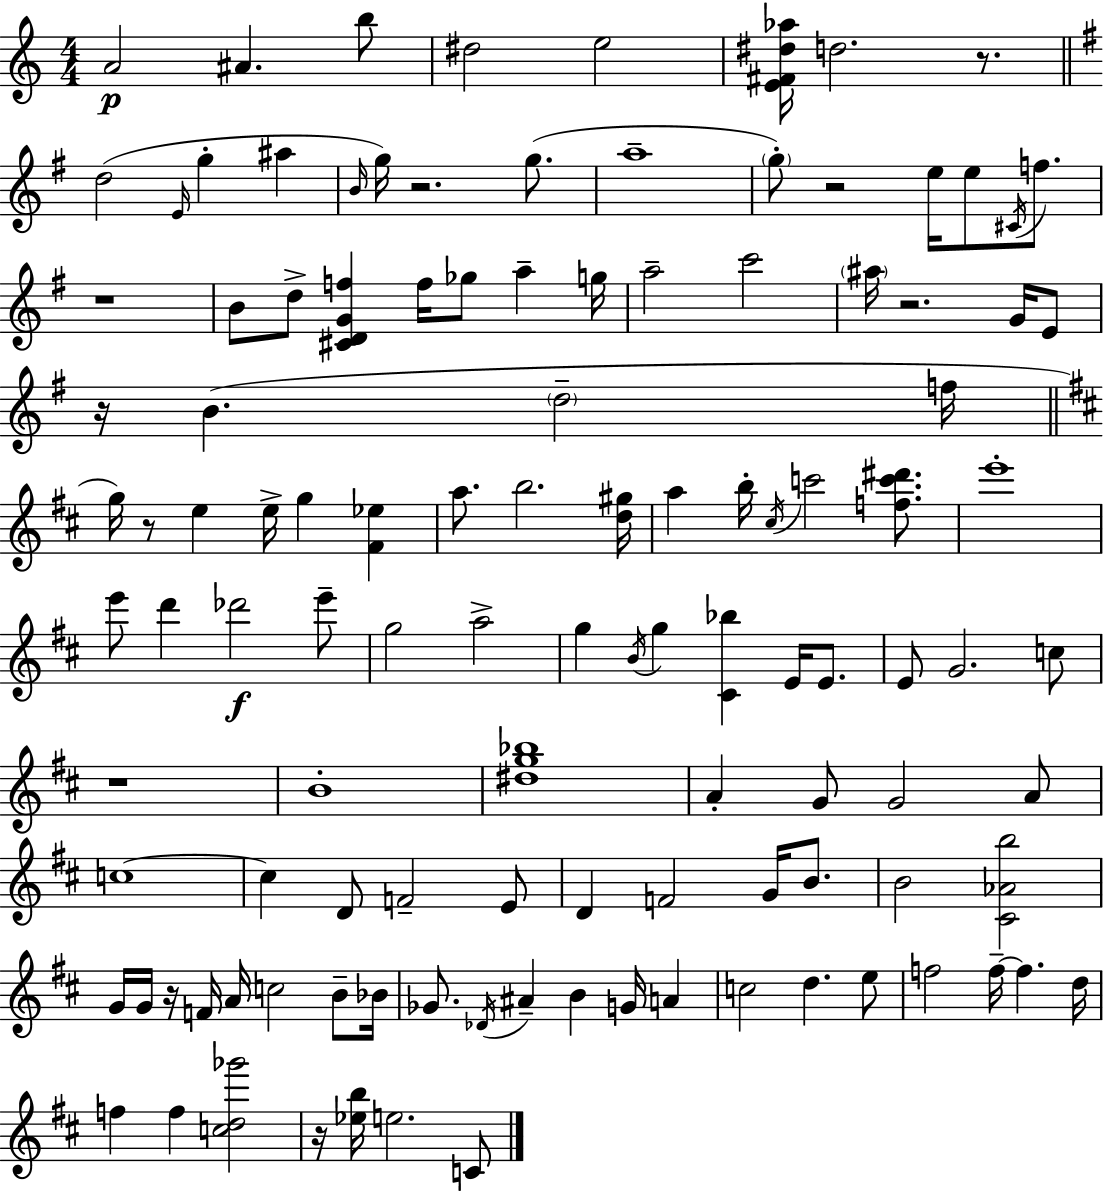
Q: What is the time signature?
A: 4/4